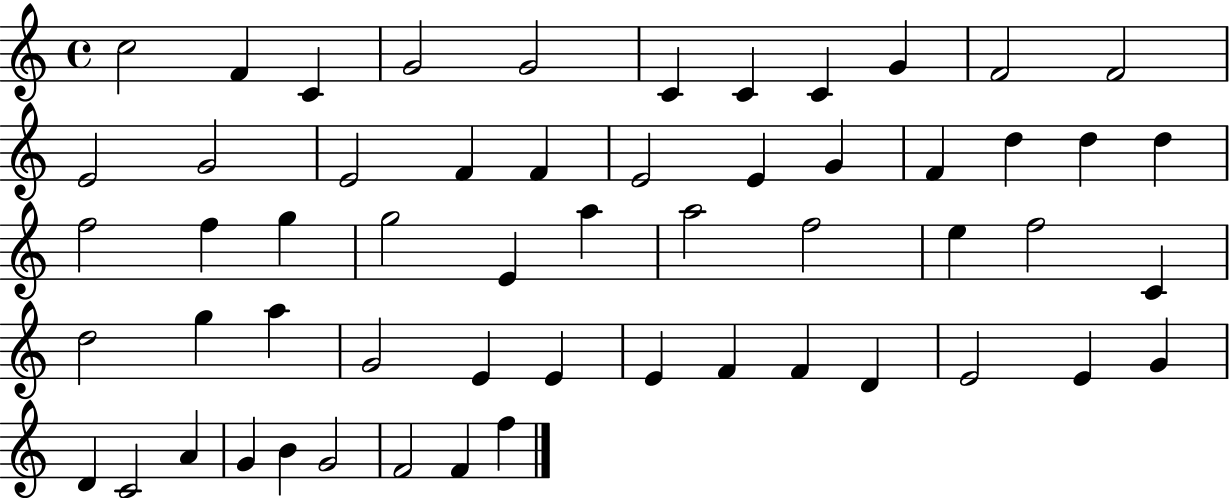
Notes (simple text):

C5/h F4/q C4/q G4/h G4/h C4/q C4/q C4/q G4/q F4/h F4/h E4/h G4/h E4/h F4/q F4/q E4/h E4/q G4/q F4/q D5/q D5/q D5/q F5/h F5/q G5/q G5/h E4/q A5/q A5/h F5/h E5/q F5/h C4/q D5/h G5/q A5/q G4/h E4/q E4/q E4/q F4/q F4/q D4/q E4/h E4/q G4/q D4/q C4/h A4/q G4/q B4/q G4/h F4/h F4/q F5/q